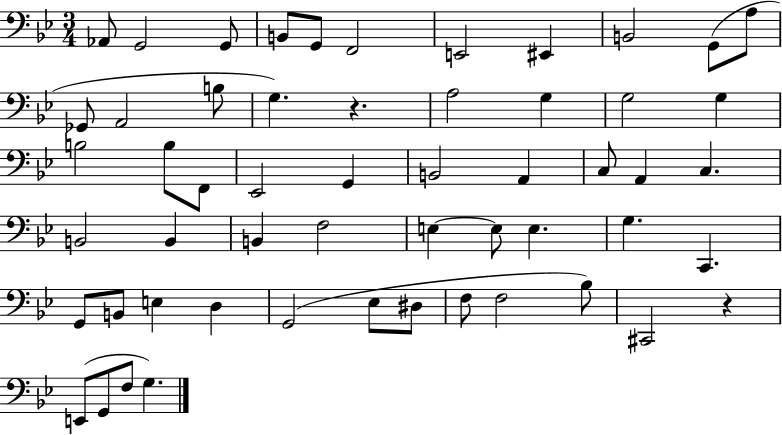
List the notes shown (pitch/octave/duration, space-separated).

Ab2/e G2/h G2/e B2/e G2/e F2/h E2/h E#2/q B2/h G2/e A3/e Gb2/e A2/h B3/e G3/q. R/q. A3/h G3/q G3/h G3/q B3/h B3/e F2/e Eb2/h G2/q B2/h A2/q C3/e A2/q C3/q. B2/h B2/q B2/q F3/h E3/q E3/e E3/q. G3/q. C2/q. G2/e B2/e E3/q D3/q G2/h Eb3/e D#3/e F3/e F3/h Bb3/e C#2/h R/q E2/e G2/e F3/e G3/q.